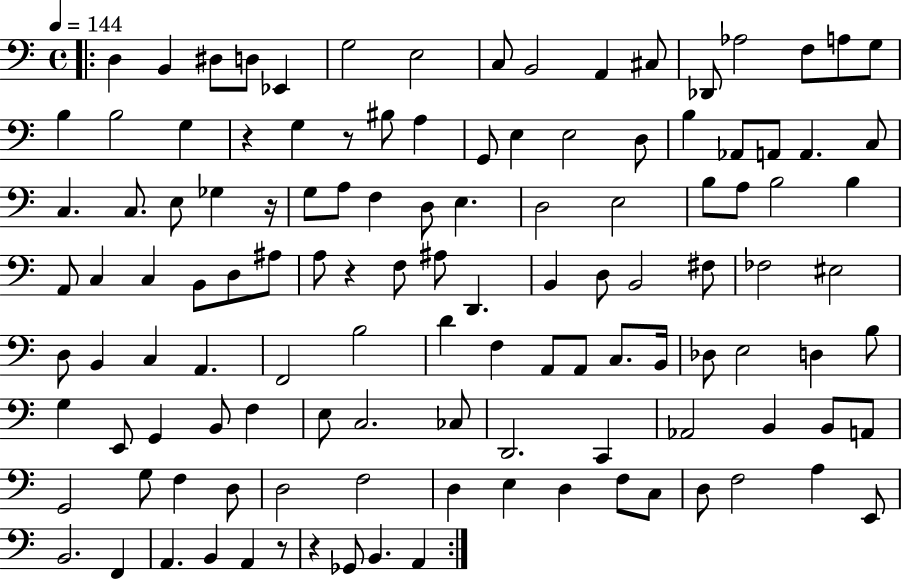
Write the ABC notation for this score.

X:1
T:
M:C
L:1/8
Q:1/4=144
K:C clef=bass
|: D,2 B,,2 ^D, =D, _E,,2 | G,4 E,4 | C, B,,4 A,,2 ^C, | _D,, _A,4 F, =A, G, |
B,2 B,4 G,2 | z2 G,2 z ^B, A,2 | G,, E,2 E,4 D, | B,2 _A,, =A,, =A,,3 C, |
C,3 C,3/2 E, _G,2 z/2 | G, A, F,2 D, E,3 | D,4 E,4 | B, A, B,4 B,2 |
A,, C,2 C,2 B,, D, ^A, | A, z2 F, ^A, D,,3 | B,,2 D, B,,4 ^F, | _F,4 ^E,4 |
D, B,,2 C,2 A,,3 | F,,4 B,4 | D2 F,2 A,, A,, C,3/2 B,,/2 | _D, E,4 =D,2 B, |
G,2 E,, G,,2 B,, F,2 | E, C,6 _C, | D,,6 C,,2 | _A,,4 B,,2 B,, =A,, |
G,,4 G, F,2 D, | D,4 F,4 | D,2 E,2 D,2 F, C, | D, F,4 A,2 E,, |
B,,6 F,,2 | A,,3 B,,2 A,,2 z | z2 _G,, B,,3 A,,2 :|